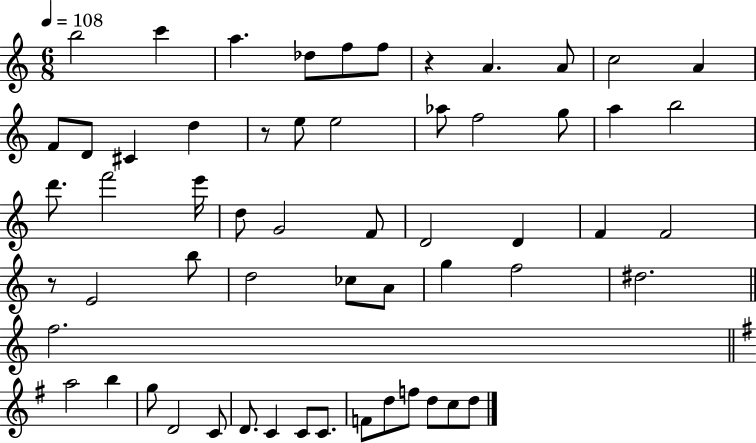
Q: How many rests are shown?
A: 3